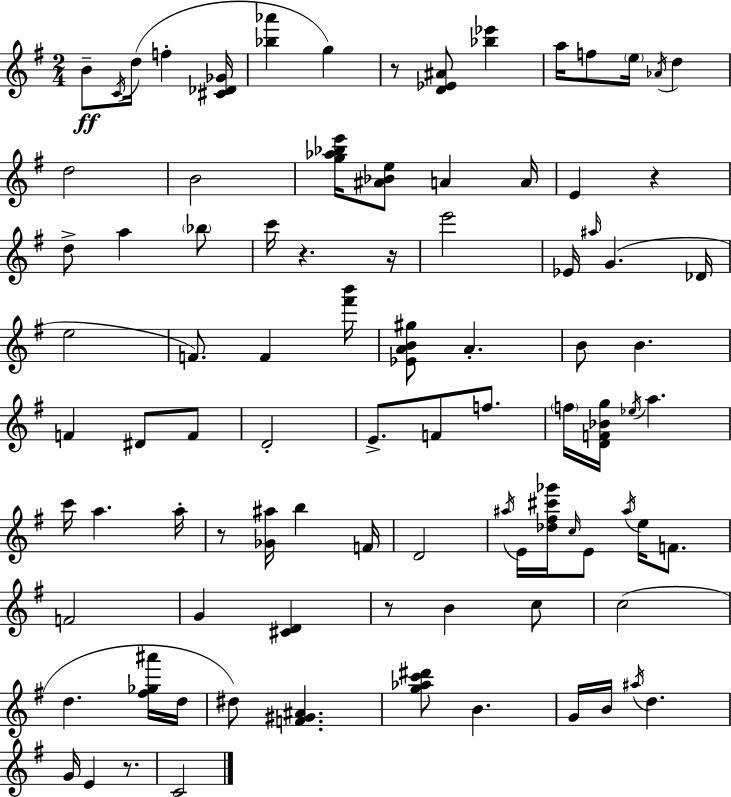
{
  \clef treble
  \numericTimeSignature
  \time 2/4
  \key e \minor
  b'8--\ff \acciaccatura { c'16 } d''16( f''4-. <cis' des' ges'>16 | <bes'' aes'''>4 g''4) | r8 <d' ees' ais'>8 <bes'' ees'''>4 | a''16 f''8 \parenthesize e''16 \acciaccatura { aes'16 } d''4 | \break d''2 | b'2 | <g'' aes'' bes'' e'''>16 <ais' bes' e''>8 a'4 a'16 | e'4 r4 | \break d''8-> a''4 \parenthesize bes''8 | c'''16 r4. r16 | e'''2 | ees'16 \grace { ais''16 }( g'4. des'16 | \break e''2 | f'8.) f'4 <fis''' b'''>16 | <ees' a' b' gis''>8 a'4.-. | b'8 b'4. | \break f'4 dis'8 f'8 | d'2-. | e'8.-> f'8 f''8. | \parenthesize f''16 <d' f' bes' g''>16 \acciaccatura { ees''16 } a''4. | \break c'''16 a''4. a''16-. | r8 <ges' ais''>16 b''4 f'16 | d'2 | \acciaccatura { ais''16 } e'16 <des'' fis'' cis''' ges'''>16 \grace { c''16 } e'8 \acciaccatura { ais''16 } e''16 f'8. | \break f'2 | g'4 <cis' d'>4 | r8 b'4 c''8 | c''2( | \break d''4. <fis'' ges'' ais'''>16 d''16 | dis''8) <f' gis' ais'>4. | <g'' aes'' c''' dis'''>8 b'4. | g'16 b'16 \acciaccatura { ais''16 } d''4. | \break g'16 e'4 r8. | c'2 | \bar "|."
}